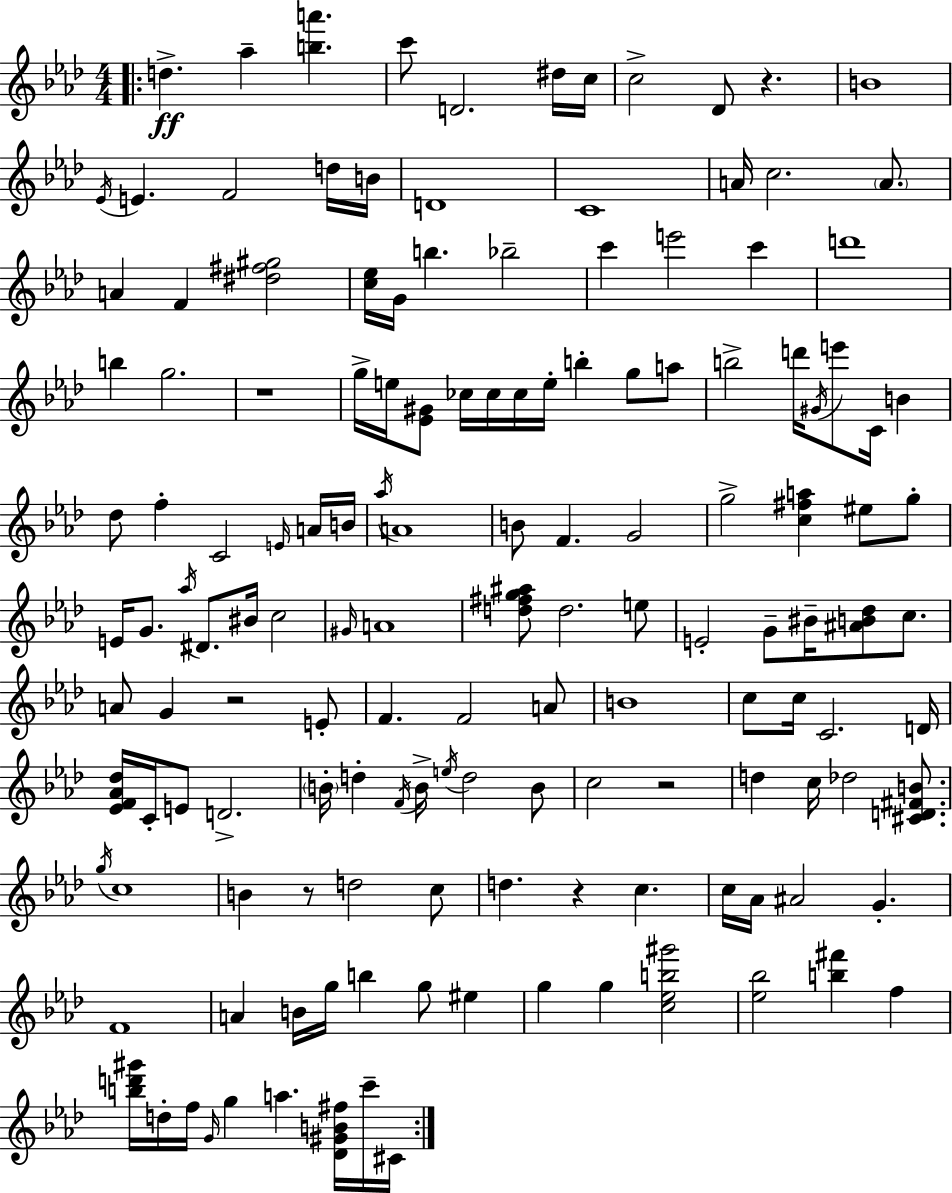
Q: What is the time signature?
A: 4/4